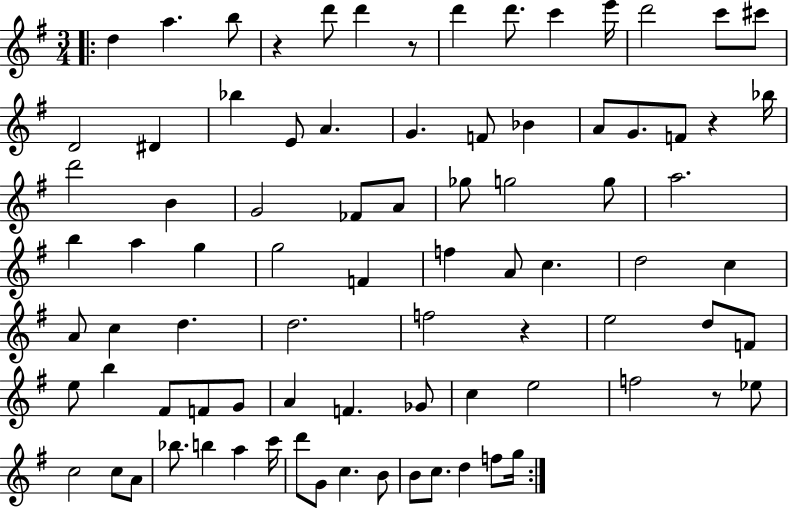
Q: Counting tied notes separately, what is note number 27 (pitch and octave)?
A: G4